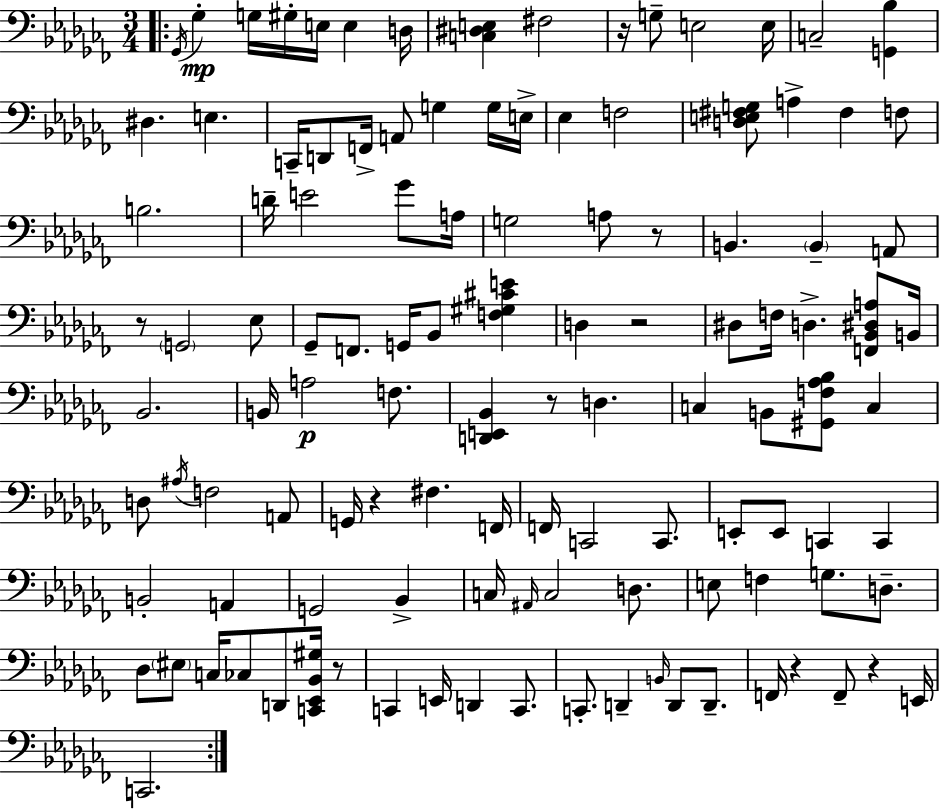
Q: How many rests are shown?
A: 9